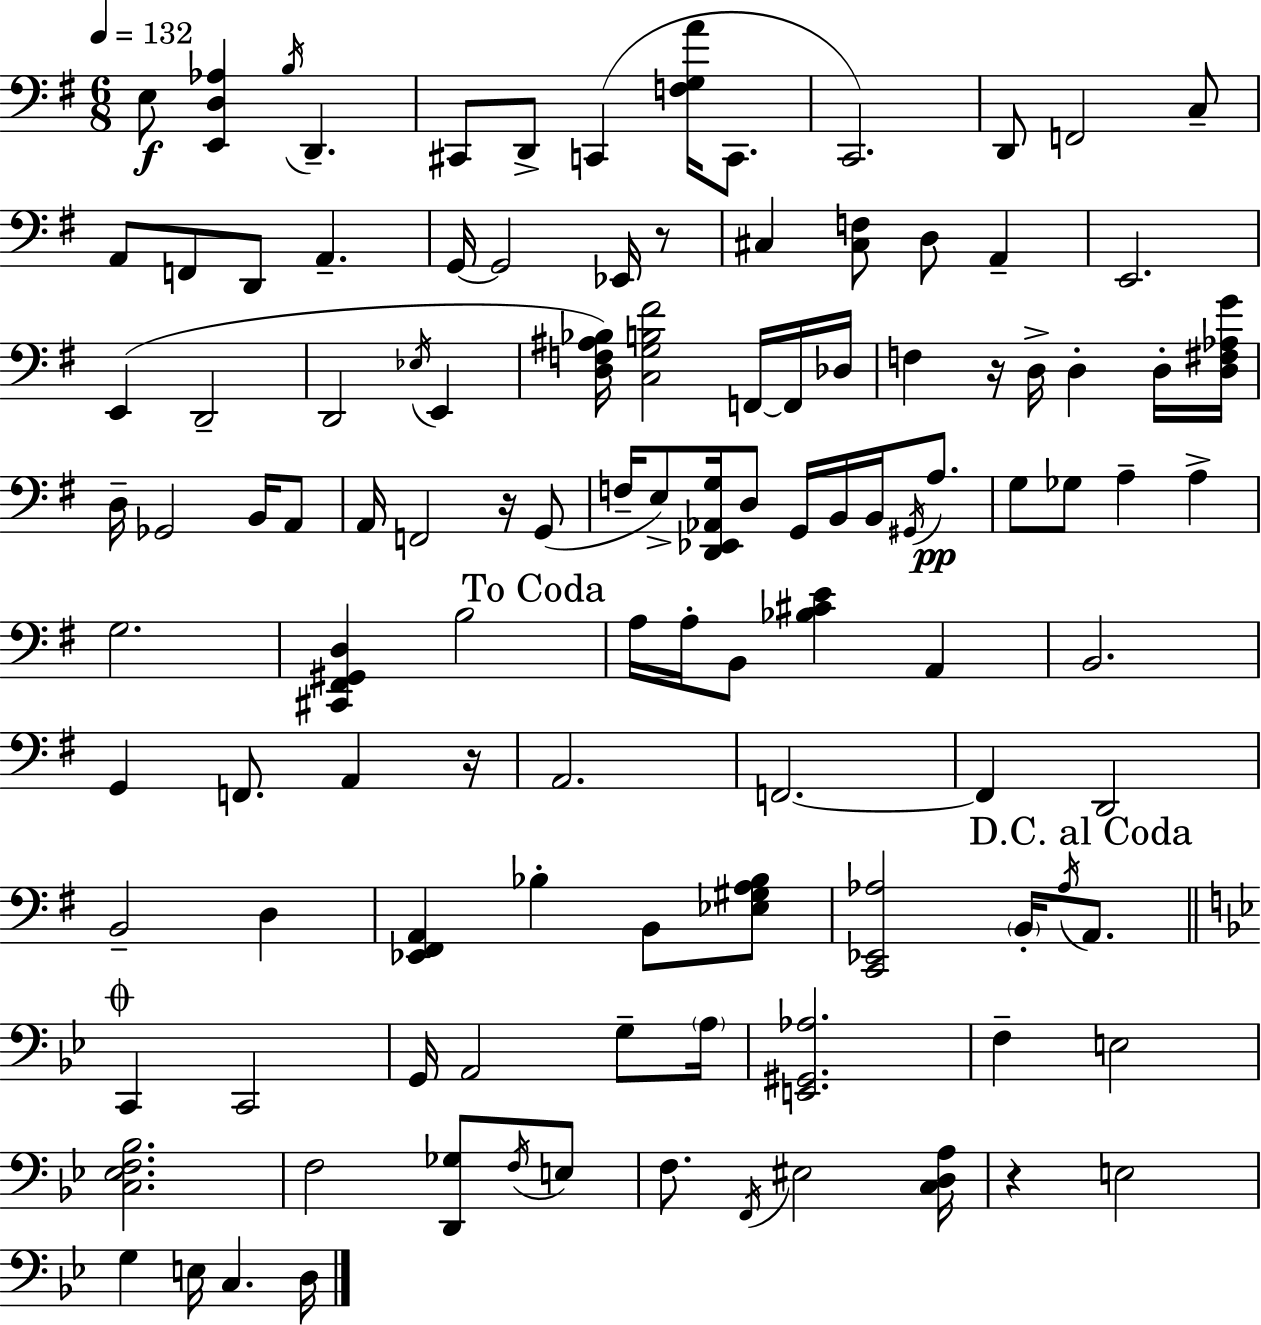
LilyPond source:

{
  \clef bass
  \numericTimeSignature
  \time 6/8
  \key g \major
  \tempo 4 = 132
  e8\f <e, d aes>4 \acciaccatura { b16 } d,4.-- | cis,8 d,8-> c,4( <f g a'>16 c,8. | c,2.) | d,8 f,2 c8-- | \break a,8 f,8 d,8 a,4.-- | g,16~ g,2 ees,16 r8 | cis4 <cis f>8 d8 a,4-- | e,2. | \break e,4( d,2-- | d,2 \acciaccatura { ees16 } e,4 | <d f ais bes>16) <c g b fis'>2 f,16~ f,16 des16 | f4 r16 d16-> d4-. d16-. <d fis aes g'>16 | \break d16-- ges,2 b,16 a,8 | a,16 f,2 r16 g,8( | f16-- e8->) <d, ees, aes, g>16 d8 g,16 b,16 b,16 \acciaccatura { gis,16 }\pp a8. | g8 ges8 a4-- a4-> | \break g2. | <cis, fis, gis, d>4 b2 | \once \override Score.RehearsalMark.break-visibility = #begin-of-line-invisible \once \override Score.RehearsalMark.self-alignment-X = #RIGHT \mark "To Coda" a16 a16-. b,8 <bes cis' e'>4 a,4 | b,2. | \break g,4 f,8. a,4 r16 | a,2. | f,2.~ | f,4 d,2 | \break b,2-- d4 | <ees, fis, a,>4 bes4-. b,8 <ees gis a bes>8 | <c, ees, aes>2 \parenthesize b,16-. \acciaccatura { aes16 } a,8. | \once \override Score.RehearsalMark.break-visibility = #begin-of-line-invisible \once \override Score.RehearsalMark.self-alignment-X = #RIGHT \mark "D.C. al Coda" \bar "||" \break \key bes \major <>^\markup { \musicglyph "scripts.coda" } c,4 c,2 | g,16 a,2 g8-- \parenthesize a16 | <e, gis, aes>2. | f4-- e2 | \break <c ees f bes>2. | f2 <d, ges>8 \acciaccatura { f16 } e8 | f8. \acciaccatura { f,16 } eis2 <c d a>16 | r4 e2 | \break g4 e16 c4. d16 | \bar "|."
}